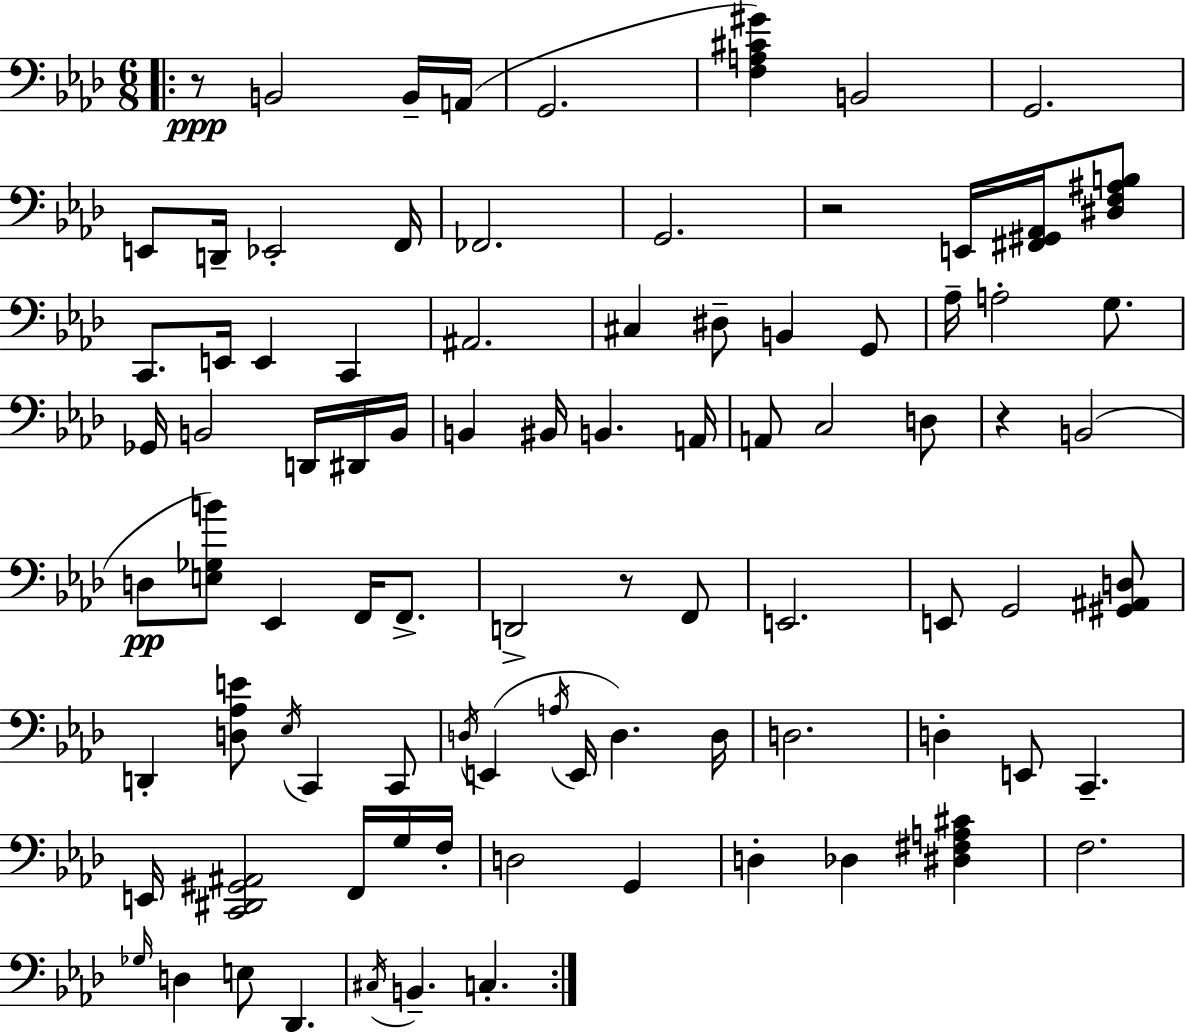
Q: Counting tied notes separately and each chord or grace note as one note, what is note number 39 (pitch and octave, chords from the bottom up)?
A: C3